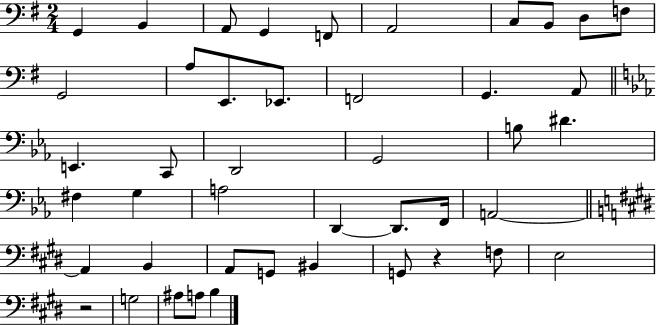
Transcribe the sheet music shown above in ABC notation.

X:1
T:
M:2/4
L:1/8
K:G clef=bass
G,,2 B,,2 | A,, G,,2 =F,, | A,,4 | C, B,, D, =F, |
G,,4 | A, E,,3/2 _E,,3/2 | =F,,4 | G,,3 A,, ||
K:Cm clef=bass
=E,,3 C,, | D,,4 | G,,4 | =B, ^D3 |
^F,2 G,2 | =A,4 | D,,2- D,,3/2 F,,/2 | =A,,4- ||
K:E clef=bass
A,,2 B,,2 | A,, =G,, ^B,,2 | =G,, z2 =F, | E,4 |
z4 | =G,4 | ^A, =A, B,2 |]